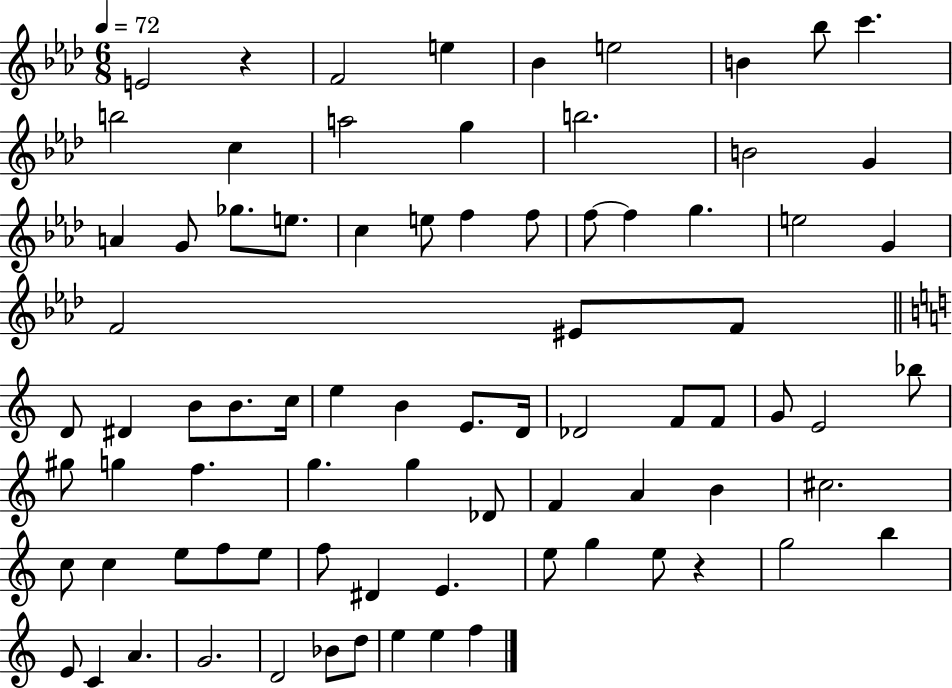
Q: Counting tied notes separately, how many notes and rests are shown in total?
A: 81